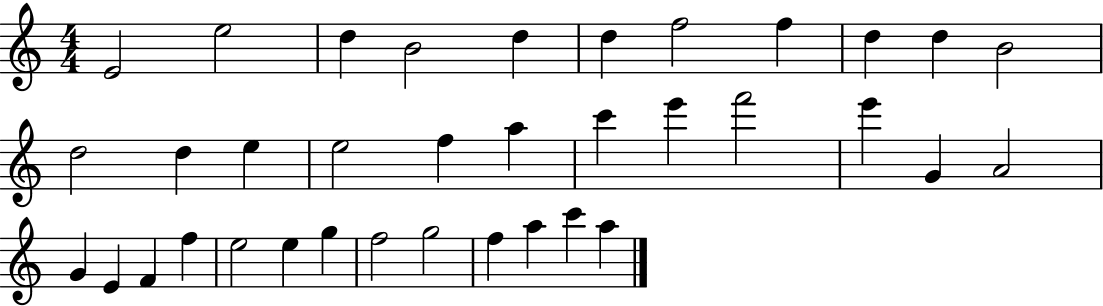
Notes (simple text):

E4/h E5/h D5/q B4/h D5/q D5/q F5/h F5/q D5/q D5/q B4/h D5/h D5/q E5/q E5/h F5/q A5/q C6/q E6/q F6/h E6/q G4/q A4/h G4/q E4/q F4/q F5/q E5/h E5/q G5/q F5/h G5/h F5/q A5/q C6/q A5/q